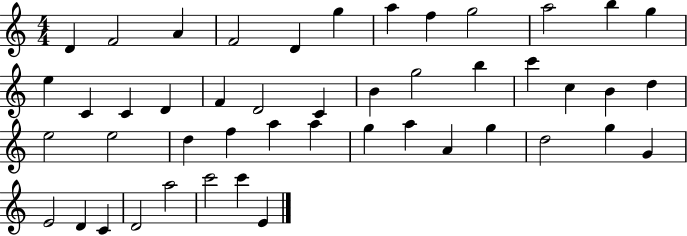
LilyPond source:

{
  \clef treble
  \numericTimeSignature
  \time 4/4
  \key c \major
  d'4 f'2 a'4 | f'2 d'4 g''4 | a''4 f''4 g''2 | a''2 b''4 g''4 | \break e''4 c'4 c'4 d'4 | f'4 d'2 c'4 | b'4 g''2 b''4 | c'''4 c''4 b'4 d''4 | \break e''2 e''2 | d''4 f''4 a''4 a''4 | g''4 a''4 a'4 g''4 | d''2 g''4 g'4 | \break e'2 d'4 c'4 | d'2 a''2 | c'''2 c'''4 e'4 | \bar "|."
}